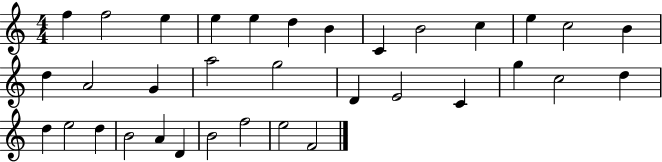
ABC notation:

X:1
T:
M:4/4
L:1/8
K:C
f2 f4 e2 | e2 e2 d2 B2 | C2 B4 c2 | e2 c4 B2 |
d2 A4 G2 | a4 g4 | D2 E4 C2 | g2 c4 d2 |
d2 e4 d2 | B4 A2 D2 | B4 f4 | e4 F4 |]